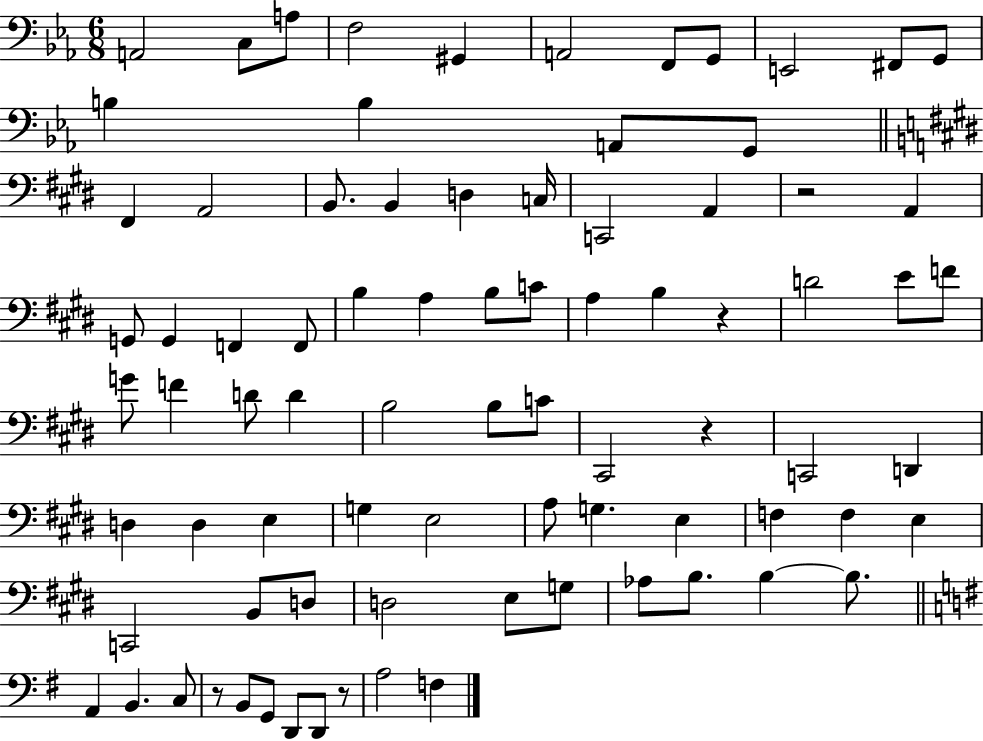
X:1
T:
M:6/8
L:1/8
K:Eb clef=bass
=A,,4 C, =A, | F,4 ^G,,2 | =A,,4 F,, G,, | =E,,4 ^F,, G,, |
=B,2 =B,2 =A,, G,, ||
K:E clef=bass
F,,2 A,,4 | B,,3/2 B,,2 =D,2 =C,/2 | =C,,4 A,,2 | z4 A,,2 |
=G,, =G,,2 =F,,2 =F,, | B,2 A,2 B, =C | A,2 B,2 z2 | =D4 E =F |
=G =F2 =D =D2 | B,4 B, =C | C,,4 z2 | =C,,4 =D,,2 |
=D,2 =D,2 E,2 | =G,2 E,4 | A, =G,3 E,2 | =F,2 =F,2 E,2 |
=C,,4 B,, =D, | =D,4 E, =G, | _A, B,3/2 B,2- B,3/2 ||
K:G clef=bass
A,,2 B,,3 C, | z B,, G,, D,, D,, z | A,4 =F,2 |]